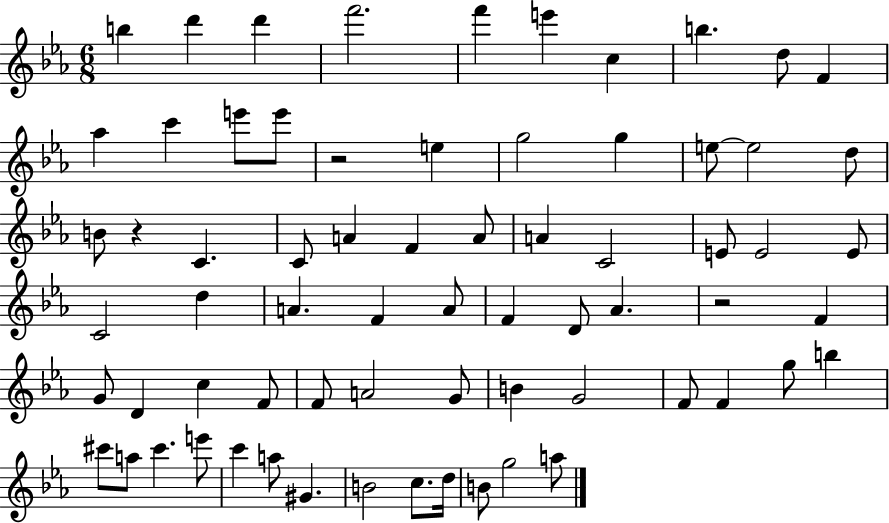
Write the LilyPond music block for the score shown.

{
  \clef treble
  \numericTimeSignature
  \time 6/8
  \key ees \major
  b''4 d'''4 d'''4 | f'''2. | f'''4 e'''4 c''4 | b''4. d''8 f'4 | \break aes''4 c'''4 e'''8 e'''8 | r2 e''4 | g''2 g''4 | e''8~ e''2 d''8 | \break b'8 r4 c'4. | c'8 a'4 f'4 a'8 | a'4 c'2 | e'8 e'2 e'8 | \break c'2 d''4 | a'4. f'4 a'8 | f'4 d'8 aes'4. | r2 f'4 | \break g'8 d'4 c''4 f'8 | f'8 a'2 g'8 | b'4 g'2 | f'8 f'4 g''8 b''4 | \break cis'''8 a''8 cis'''4. e'''8 | c'''4 a''8 gis'4. | b'2 c''8. d''16 | b'8 g''2 a''8 | \break \bar "|."
}